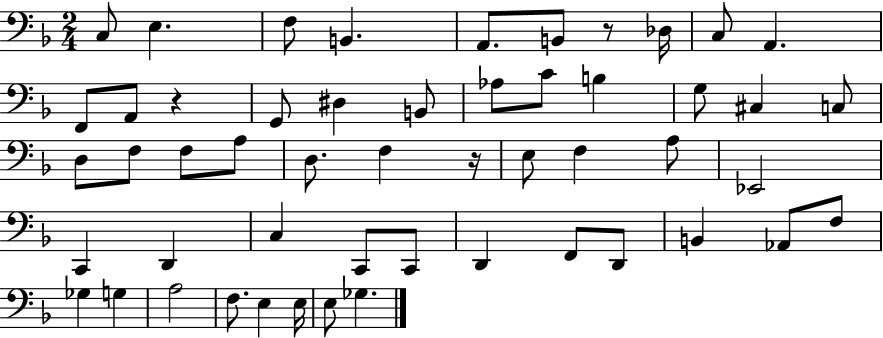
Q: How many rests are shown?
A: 3